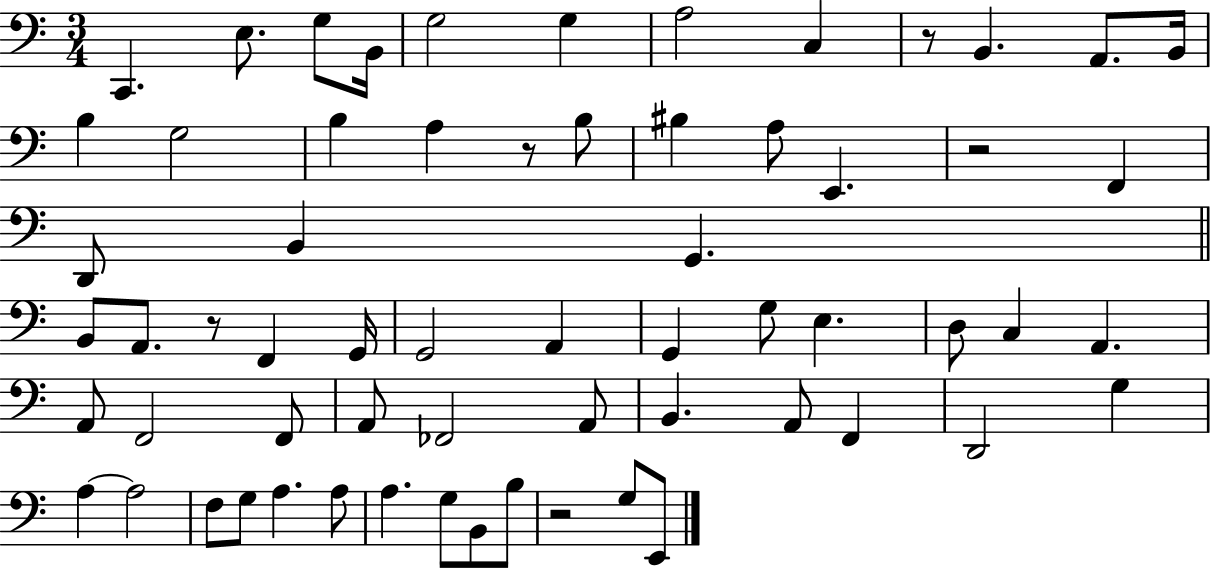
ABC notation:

X:1
T:
M:3/4
L:1/8
K:C clef=bass
C,,3 E,3/2 G, B,,/2 | G,4 G,2 | A,4 C,2 | z B,,3 A,,3/2 B,,/2 |
B,2 G,4 | B,2 A,2 z B, | ^B,2 A, E,,3 | z4 F,,2 |
D,, B,,2 G,,3 ||
K:Am clef=bass
B,, A,,3/2 z F,,2 G,,/2 | G,,4 A,,2 | G,,2 G, E,3 | D, C,2 A,,3 |
A,, F,,4 F,, | A,, _F,,4 A,, | B,,3 A,, F,,2 | D,,4 G,2 |
A,2- A,4 | F, G, A,3 A, | A,3 G, B,, B, | z4 G, E,, |]